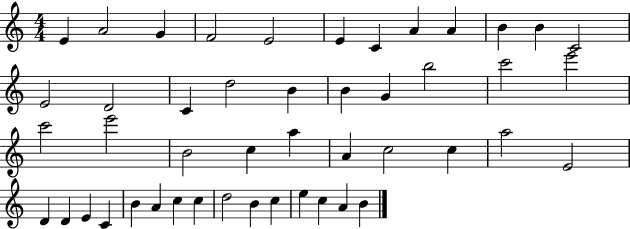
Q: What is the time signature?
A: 4/4